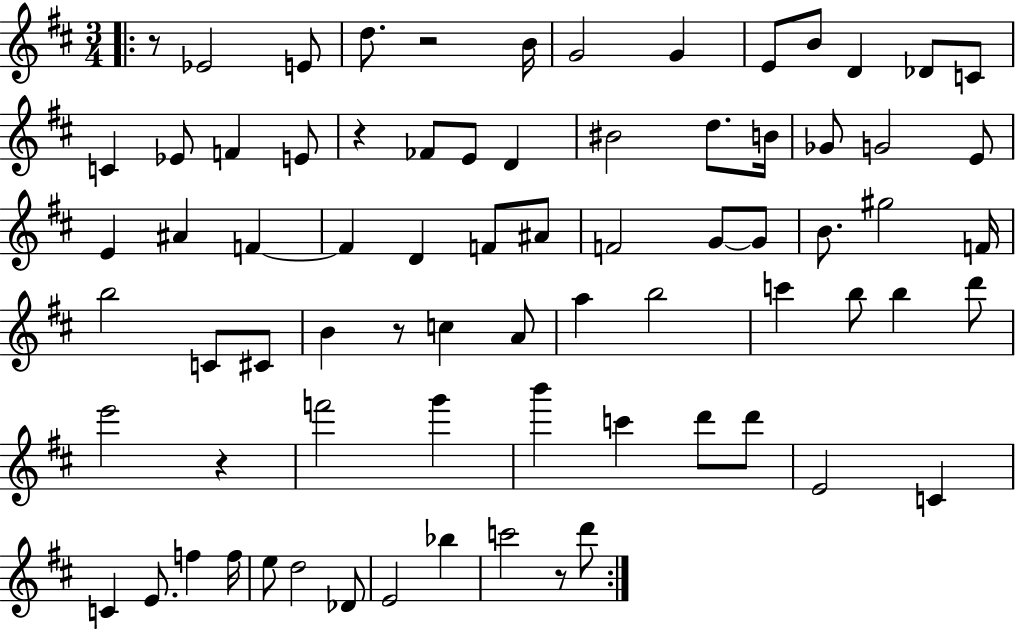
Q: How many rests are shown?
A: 6